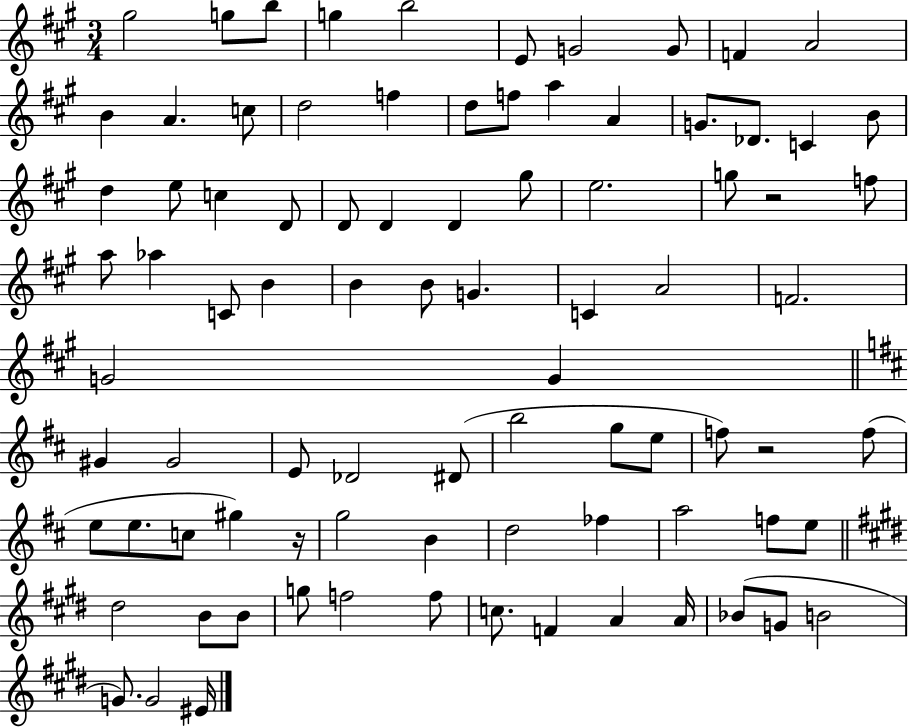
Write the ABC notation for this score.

X:1
T:
M:3/4
L:1/8
K:A
g4 =g b | =g2 b4 | E =G4 =G | =F2 A4 |
B2 A3 =c | d4 =f2 | d =f a2 A2 | =G3/2 _D3/2 =C2 B |
d2 e =c2 D | D D2 D2 g | e6 | =g z4 =f |
a _a2 =C B2 | B2 B =G3 | =C2 A4 | =F6 |
=G4 =G2 ||
K:Bm
^G2 ^G4 | E _D4 (^D | b4 g e | =f) z4 (=f |
e e3/2 =c ^g2) z/2 | g4 B2 | d4 _f2 | a4 =f e ||
K:E
d4 B B | =g =f4 =f | =c3/2 =F2 A2 A/2 | (_B =G =B4 |
=G3/2) =G4 ^E/2 |]